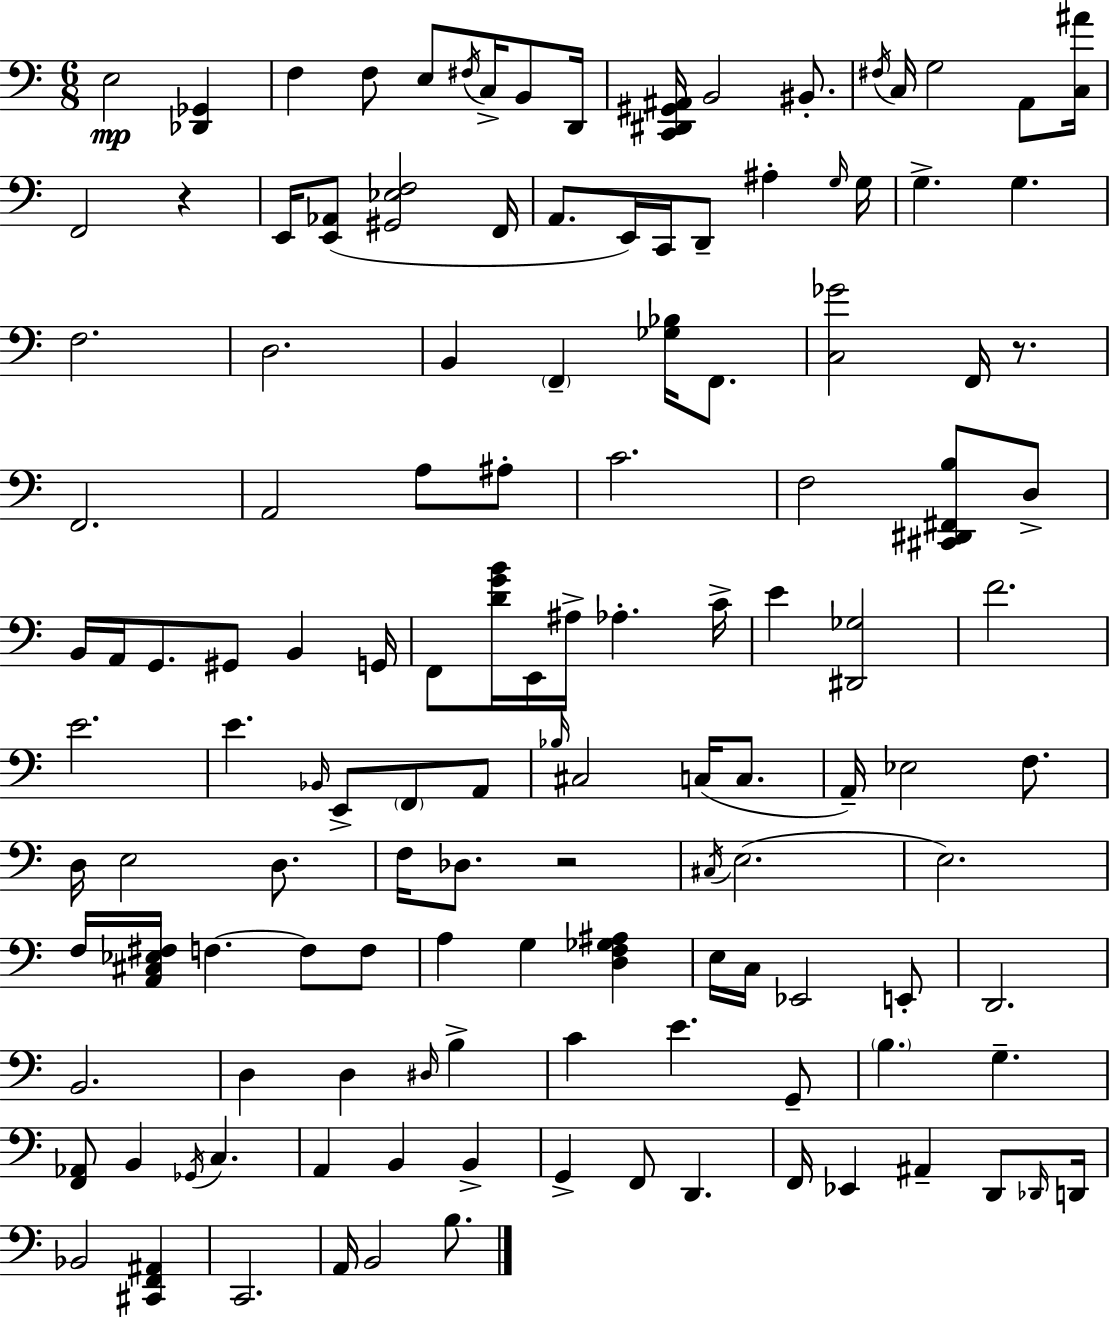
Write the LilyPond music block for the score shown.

{
  \clef bass
  \numericTimeSignature
  \time 6/8
  \key a \minor
  e2\mp <des, ges,>4 | f4 f8 e8 \acciaccatura { fis16 } c16-> b,8 d,16 | <c, dis, gis, ais,>16 b,2 bis,8.-. | \acciaccatura { fis16 } c16 g2 a,8 <c ais'>16 | \break f,2 r4 | e,16 <e, aes,>8( <gis, ees f>2 f,16 | a,8. e,16) c,16 d,8-- ais4-. \grace { g16 } g16 | g4.-> g4. | \break f2. | d2. | b,4 \parenthesize f,4-- <ges bes>16 f,8. | <c ges'>2 f,16 r8. | \break f,2. | a,2 a8 ais8-. | c'2. | f2 <cis, dis, fis, b>8 d8-> | \break b,16 a,16 g,8. gis,8 b,4 g,16 | f,8 <d' g' b'>16 e,16 ais16-> aes4.-. c'16-> | e'4 <dis, ges>2 | f'2. | \break e'2. | e'4. \grace { bes,16 } e,8-> \parenthesize f,8 a,8 | \grace { bes16 } cis2 c16( c8. | a,16--) ees2 f8. | \break d16 e2 d8. | f16 des8. r2 | \acciaccatura { cis16 }( e2. | e2.) | \break f16 <a, cis ees fis>16 f4.~ f8 f8 | a4 g4 <d f ges ais>4 | e16 c16 ees,2 e,8-. | d,2. | \break b,2. | d4 d4 \grace { dis16 } b4-> | c'4 e'4. g,8-- | \parenthesize b4. g4.-- | \break <f, aes,>8 b,4 \acciaccatura { ges,16 } c4. | a,4 b,4 b,4-> | g,4-> f,8 d,4. | f,16 ees,4 ais,4-- d,8 \grace { des,16 } d,16 | \break bes,2 <cis, f, ais,>4 | c,2. | a,16 b,2 b8. | \bar "|."
}